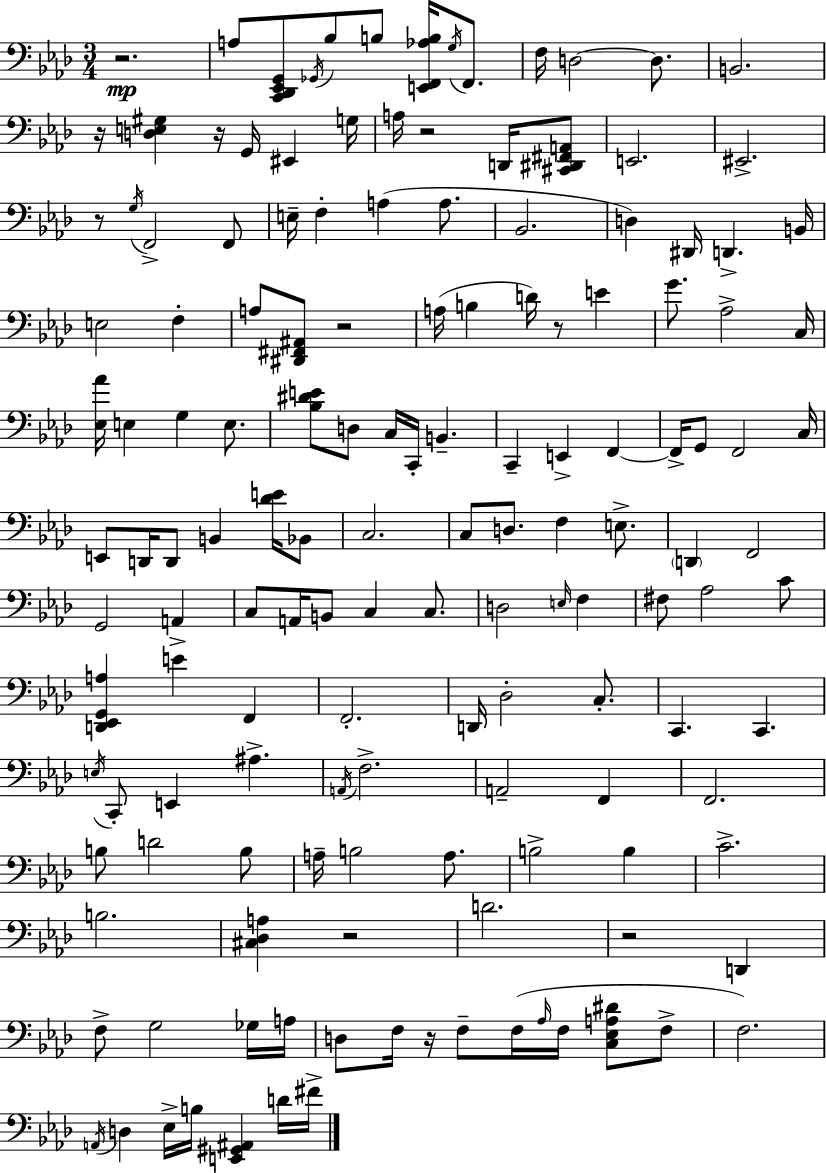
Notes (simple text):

R/h. A3/e [C2,Db2,Eb2,G2]/e {Gb2/s} Bb3/e B3/e [E2,F2,Ab3,B3]/s {G3/s} F2/e. F3/s D3/h D3/e. B2/h. R/s [D3,E3,G#3]/q R/s G2/s E#2/q G3/s A3/s R/h D2/s [C#2,D#2,F#2,A2]/e E2/h. E#2/h. R/e {G3/s} F2/h F2/e E3/s F3/q A3/q A3/e. Bb2/h. D3/q D#2/s D2/q. B2/s E3/h F3/q A3/e [D#2,F#2,A#2]/e R/h A3/s B3/q D4/s R/e E4/q G4/e. Ab3/h C3/s [Eb3,Ab4]/s E3/q G3/q E3/e. [Bb3,D#4,E4]/e D3/e C3/s C2/s B2/q. C2/q E2/q F2/q F2/s G2/e F2/h C3/s E2/e D2/s D2/e B2/q [Db4,E4]/s Bb2/e C3/h. C3/e D3/e. F3/q E3/e. D2/q F2/h G2/h A2/q C3/e A2/s B2/e C3/q C3/e. D3/h {E3/s} F3/q F#3/e Ab3/h C4/e [D2,Eb2,G2,A3]/q E4/q F2/q F2/h. D2/s Db3/h C3/e. C2/q. C2/q. {E3/s} C2/e E2/q A#3/q. {A2/s} F3/h. A2/h F2/q F2/h. B3/e D4/h B3/e A3/s B3/h A3/e. B3/h B3/q C4/h. B3/h. [C#3,Db3,A3]/q R/h D4/h. R/h D2/q F3/e G3/h Gb3/s A3/s D3/e F3/s R/s F3/e F3/s {Ab3/s} F3/s [C3,Eb3,A3,D#4]/e F3/e F3/h. {A2/s} D3/q Eb3/s B3/s [E2,G#2,A#2]/q D4/s F#4/s